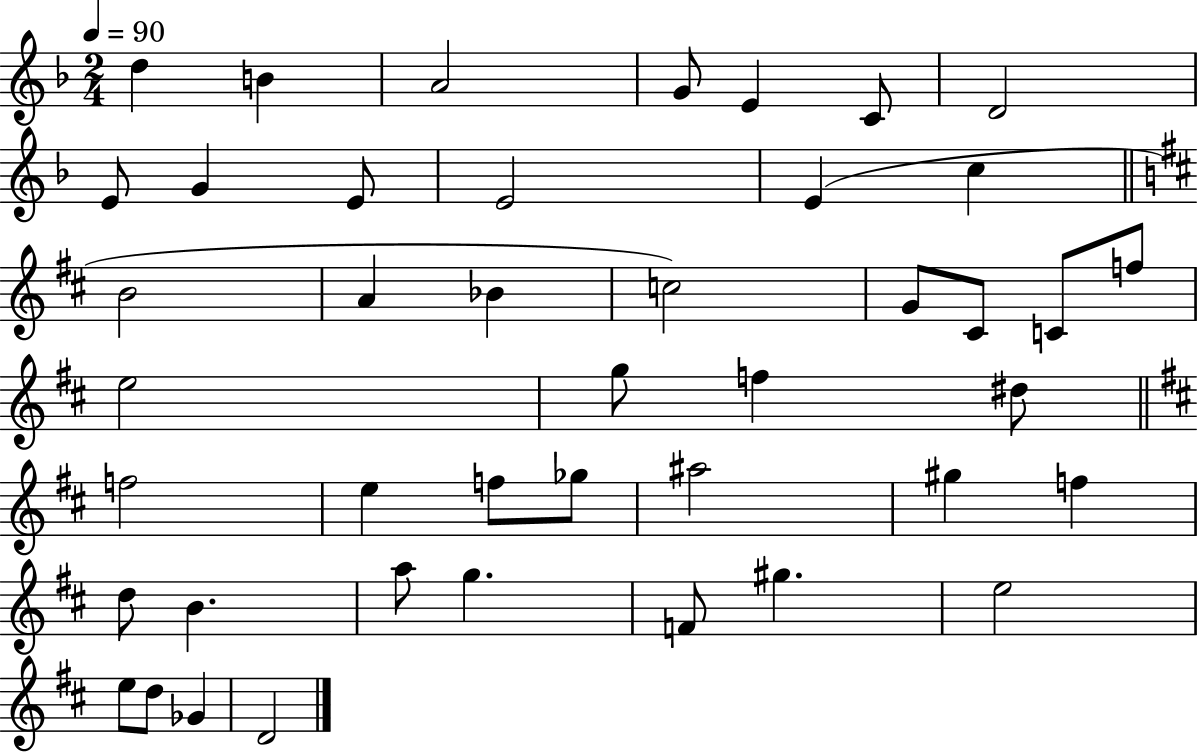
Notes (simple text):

D5/q B4/q A4/h G4/e E4/q C4/e D4/h E4/e G4/q E4/e E4/h E4/q C5/q B4/h A4/q Bb4/q C5/h G4/e C#4/e C4/e F5/e E5/h G5/e F5/q D#5/e F5/h E5/q F5/e Gb5/e A#5/h G#5/q F5/q D5/e B4/q. A5/e G5/q. F4/e G#5/q. E5/h E5/e D5/e Gb4/q D4/h